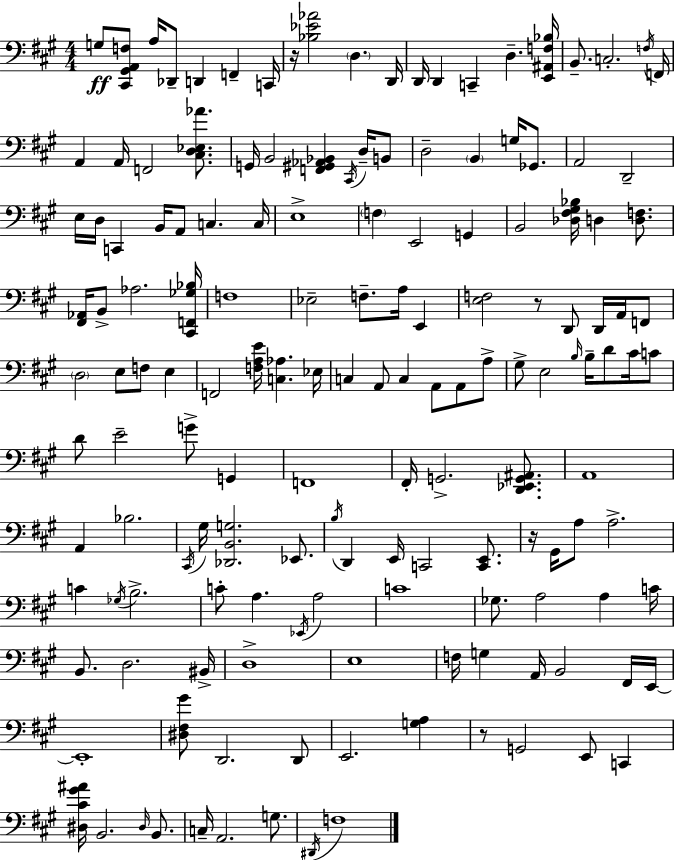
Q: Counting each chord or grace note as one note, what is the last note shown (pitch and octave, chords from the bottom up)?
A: F3